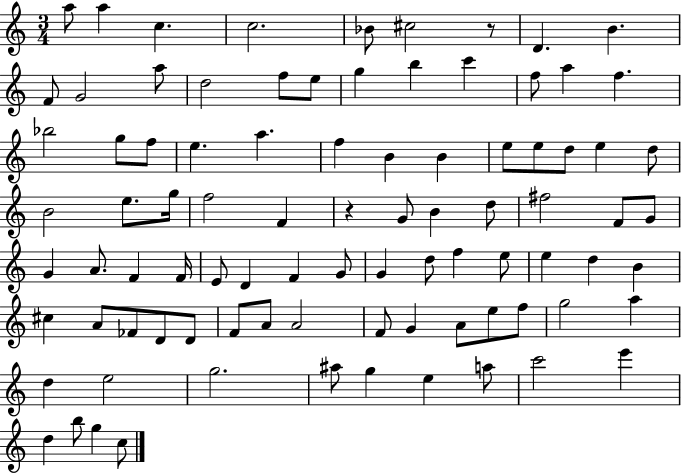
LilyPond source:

{
  \clef treble
  \numericTimeSignature
  \time 3/4
  \key c \major
  a''8 a''4 c''4. | c''2. | bes'8 cis''2 r8 | d'4. b'4. | \break f'8 g'2 a''8 | d''2 f''8 e''8 | g''4 b''4 c'''4 | f''8 a''4 f''4. | \break bes''2 g''8 f''8 | e''4. a''4. | f''4 b'4 b'4 | e''8 e''8 d''8 e''4 d''8 | \break b'2 e''8. g''16 | f''2 f'4 | r4 g'8 b'4 d''8 | fis''2 f'8 g'8 | \break g'4 a'8. f'4 f'16 | e'8 d'4 f'4 g'8 | g'4 d''8 f''4 e''8 | e''4 d''4 b'4 | \break cis''4 a'8 fes'8 d'8 d'8 | f'8 a'8 a'2 | f'8 g'4 a'8 e''8 f''8 | g''2 a''4 | \break d''4 e''2 | g''2. | ais''8 g''4 e''4 a''8 | c'''2 e'''4 | \break d''4 b''8 g''4 c''8 | \bar "|."
}